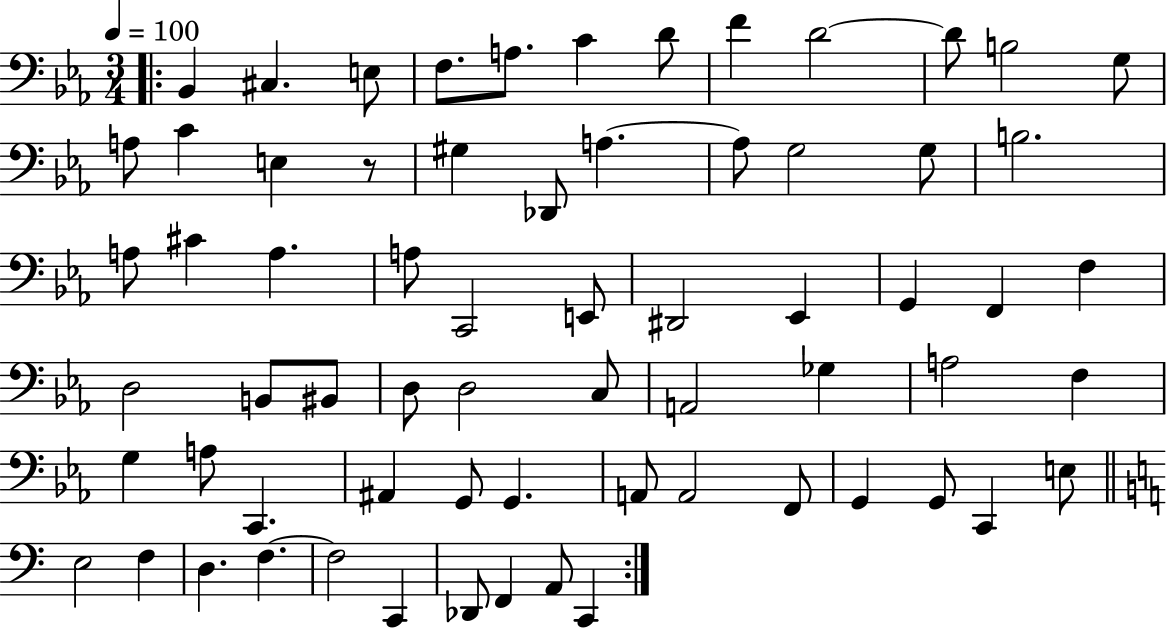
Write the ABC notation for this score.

X:1
T:
M:3/4
L:1/8
Q:1/4=100
K:Eb clef=bass
|: B,,2 ^C,3 =E, | F,3/2 =A,3/2 C2 D | F2 D4- | D =B,4 G, |
=A, C2 =E,2 z | ^G,2 _D,, =A,3- | =A, G,4 G, | =B,6 |
=A, ^C2 =A,3 | =A, C,,4 =E,, | ^D,,4 E,,2 | G,,2 F,,2 F,2 |
D,4 =B,, ^B,, | D, D,4 C, | =A,,4 _G,2 | =A,4 F,2 |
G,2 =A, C,,3 | ^A,,2 G,, G,,3 | =A,, =A,,4 F,, | G,,2 G,, C,,2 =E, ||
K:C clef=bass
E,4 F,2 | D,3 F,3- | F,4 C,,2 | _D,, F,,2 A,, C,,2 :|